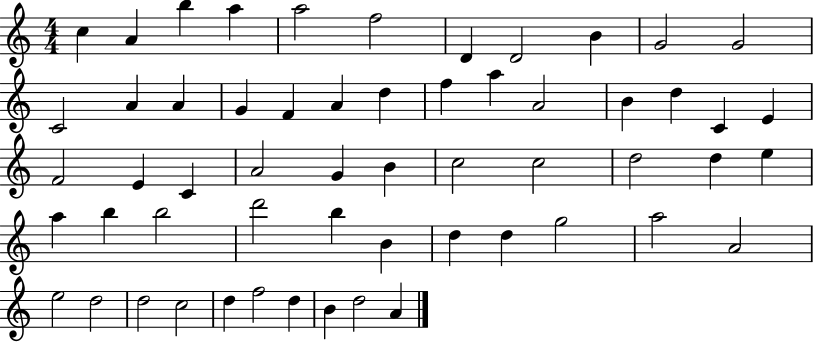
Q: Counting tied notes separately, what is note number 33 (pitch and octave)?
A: C5